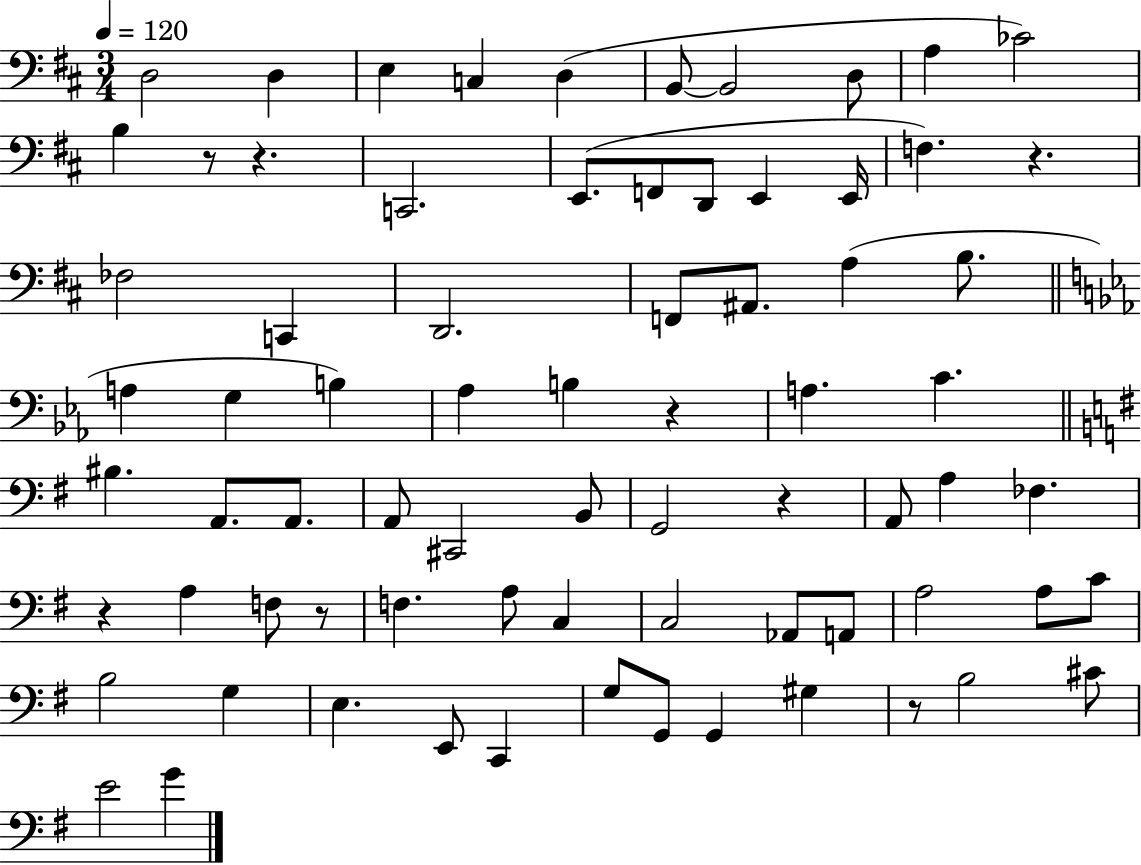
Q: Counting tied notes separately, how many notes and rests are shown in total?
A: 74